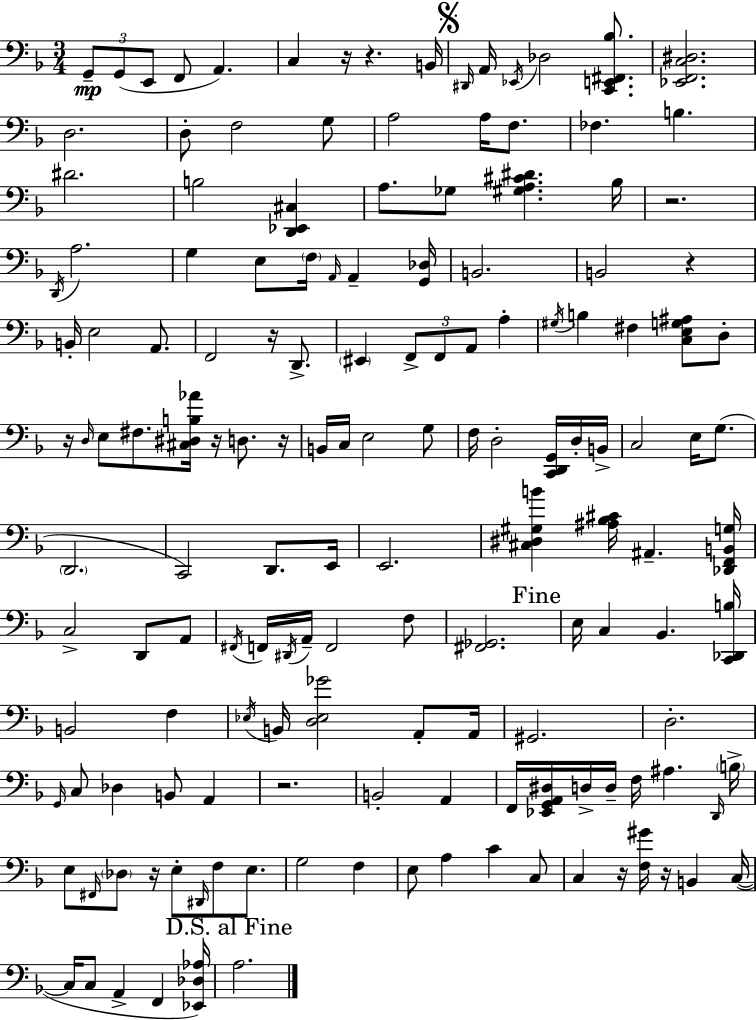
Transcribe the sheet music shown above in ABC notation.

X:1
T:
M:3/4
L:1/8
K:F clef=bass
(3!mp!!tenuto!G,, (G,, E,, F,, A,,3) | C,2 z/2 z3 =B,,/2 !segno!| {^D,,/2} A,,/2 {/_E,,/2} _D,4 [C,,=E,,^F,,B,]3/2 | [_E,,F,,C,^D,]6 |
D,6 | .D, F,4 G, | A,4 A,/2 F,3/2 | _F,3 =B,3 |
^D6 | =B,4 [D,,_E,,^C,]2 | A,3/2 _G, [^G,A,^C^D]3 B,/2 | z6 |
{/D,,/2} A,6 | G,2 E, F,/2 {A,,/2} !tenuto!A,,2 [G,,_D,]/2 | =B,,6 | =B,,4 z2 |
.=B,,/2 E,4 A,,3/2 | F,,4 z/2 !accent!D,,3/2 | ^E,,2 (3!accent!F,, F,, A,, .A,2 | {/^G,/2} =B,2 ^F,2 [C,E,=G,^A,] .D, |
z/2 {D,/2} E, ^F,3/2 [^C,^D,=B,_A]/2 z/2 =D,3/2 z/2 | =B,,/2 C,/2 E,4 G, | F,/2 .D,4 [C,,D,,G,,]/2 .D,/2 !accent!=B,,/2 | C,4 E,/2 (G,3/2 |
D,,6 | C,,4) D,,3/2 E,,/2 | E,,6 | [^C,^D,^G,=B]2 [^A,_B,^C]/2 !tenuto!^A,,3 [_D,,F,,=B,,=G,]/2 |
!accent!C,4 D,, A,, | {/^F,,/2} =F,,/2 {/^D,,/2} !tenuto!A,,/2 =F,,4 =F, | [^F,,_G,,]6 "^Fine"| E,/2 C,2 B,,3 [C,,_D,,=B,]/2 |
=B,,4 F,2 | {/_E,/2} =B,,/2 [D,_E,_G]4 .A,, A,,/2 | ^G,,6 | .D,6 |
{G,,/2} C, _D,2 =B,, A,,2 | z6 | .=B,,4 A,,2 | F,,/2 [_E,,G,,A,,^D,]/2 !accent!=D,/2 !tenuto!=D,/2 F,/2 ^A,3 {=D,,/2} !accent!=B,/2 |
E, {^F,,/2} _D, z/2 .E, {^D,,/2} =F, E,3/2 | G,4 F,2 | E, A,2 C2 C, | C,2 z/2 [F,^G]/2 z/2 =B,,2 (C,/2- |
C,/2 C, !accent!A,,2 F,,2 [_E,,_D,_A,]/2) | A,6 "^D.S. al Fine"|]